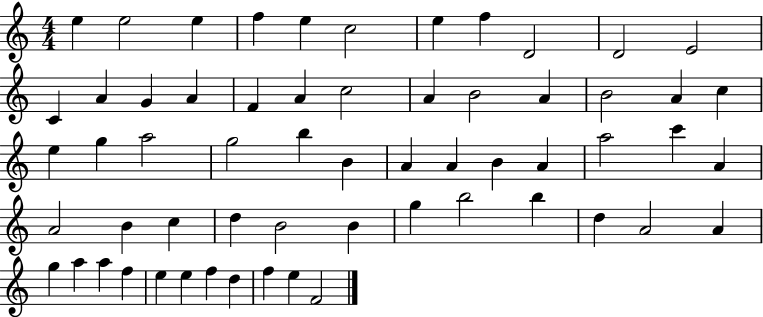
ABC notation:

X:1
T:
M:4/4
L:1/8
K:C
e2 e4 e2 | f2 e2 c4 | e2 f2 D4 | D4 E4 |
C2 A2 G2 A2 | F2 A2 c4 | A2 B4 A2 | B4 A2 c2 |
e2 g2 a4 | g4 b2 B2 | A2 A2 B2 A2 | a4 c'2 A2 |
A4 B2 c2 | d2 B4 B2 | g2 b4 b2 | d2 A4 A2 |
g2 a2 a2 f2 | e2 e2 f2 d2 | f2 e2 F4 |]